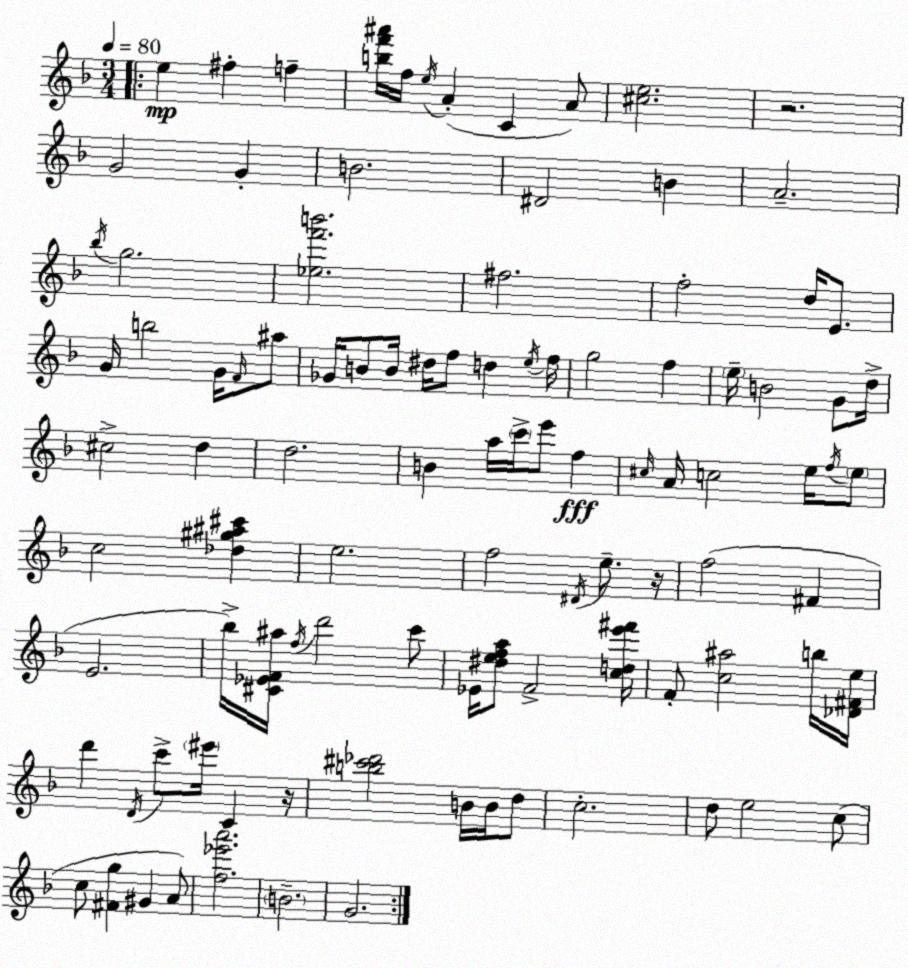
X:1
T:
M:3/4
L:1/8
Q:1/4=80
K:Dm
|: !mp!e2 .^f2 !tenuto!=f2 | [=bf'^a']/2 f/2 {/e/2} (.=A2 C2 =A) | [^ce]6 | z6 |
G4 .G2 | =B6 | ^D4 =B2 | !tenuto!A6 |
{/b/2} g6 | [_ef'=b']6 | ^f6 | .f4 d/2 E3/2 |
G/2 =b4 G/2 {F/2} ^a | _G/2 =B =B/2 ^d/2 f =d2 {/e/2} f/2 | g4 f2 | !tenuto!e/2 =B4 G !accent!d/2 |
!accent!^c4 d2 | d6 | =B2 a/2 !accent!c'/2 e' !fff!f2 | {^c/2} A/2 =c4 e/2 {/f/2} e |
c4 [_d^g^a^c']2 | e6 | f4 {/^D/2} !tenuto!e3/2 z/2 | (f4 ^F2 |
E6 | !accent!b/2) [^C_EF^a]/2 {/f/2} d'4 =c' | _E/2 [^d=efa] !accent!F4 [c=d=e'^f']/2 | .F [c^a]4 =b/2 [_D^Fe]/2 |
d'2 {/D/2} !accent!c' ^e'/2 C2 z/2 | [=b^c'_d']4 =B/2 =B/2 =d | .c6 | d e4 (c |
c [^Fg]2 ^G2 A) | [f_e'a']6 | !tenuto!=B6 | G6 :|